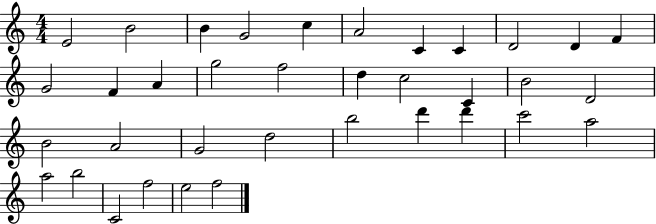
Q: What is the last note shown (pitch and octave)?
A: F5